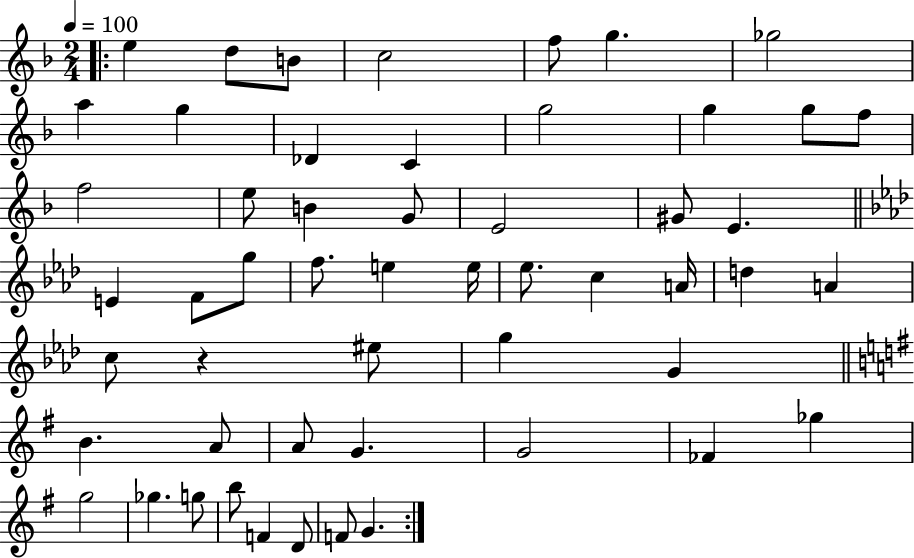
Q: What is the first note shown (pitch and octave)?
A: E5